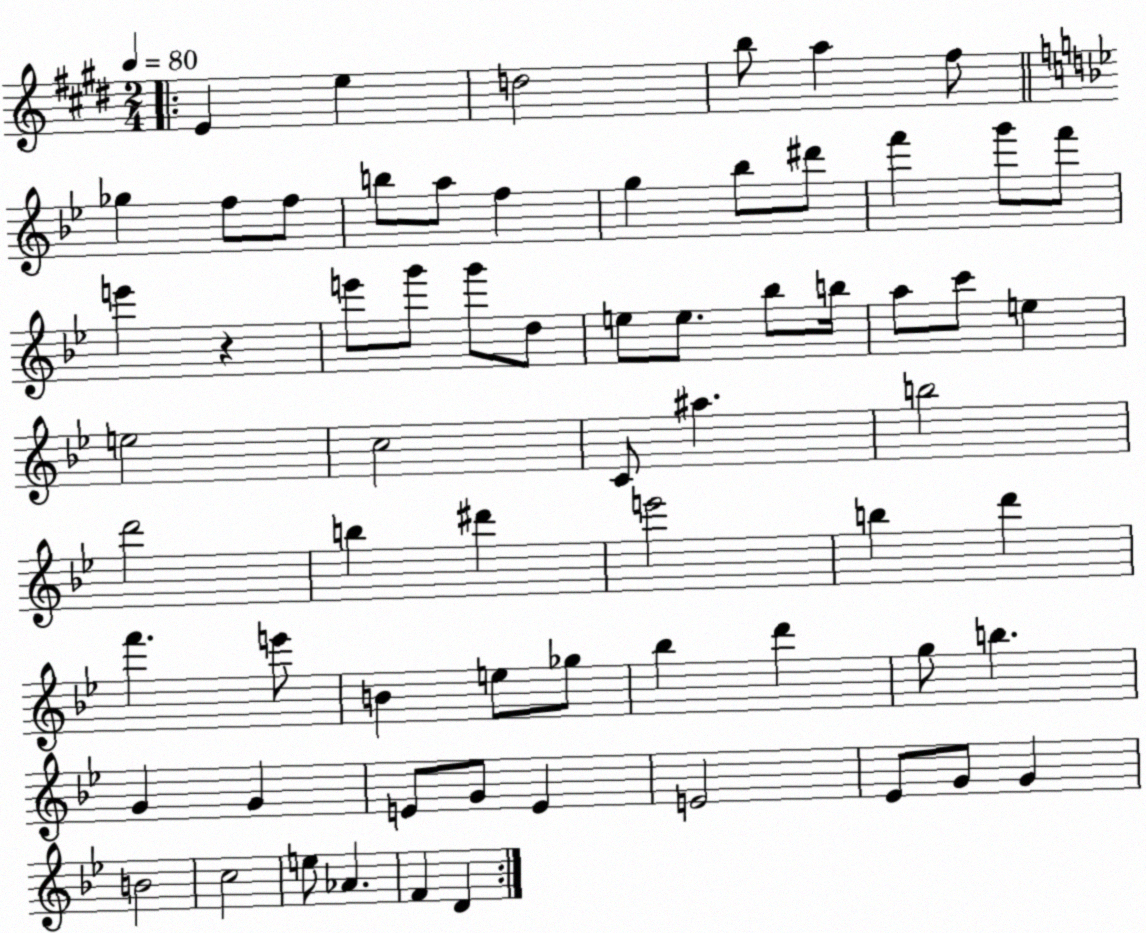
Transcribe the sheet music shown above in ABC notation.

X:1
T:
M:2/4
L:1/8
Q:1/4=80
K:E
|: E2 e2 | =d4 | b a2 f ||
K:Bb
_g2 f f | =b a f2 | g2 b ^d' | f'2 g' f' |
=e'2 z2 | =e' g' g' d | =e =e3/2 b =b/2 | a c' =e2 |
=e4 | c4 | C ^a3 | =b4 |
d'4 | =b2 ^d'2 | =e'4 | =b2 d'2 |
f'3 =e' | =B2 =e _g | b2 d'2 | g =b3 |
G2 G2 | =E G =E2 | =E4 | E G G2 |
=B4 | c4 | =e _A3 | F2 D2 :|